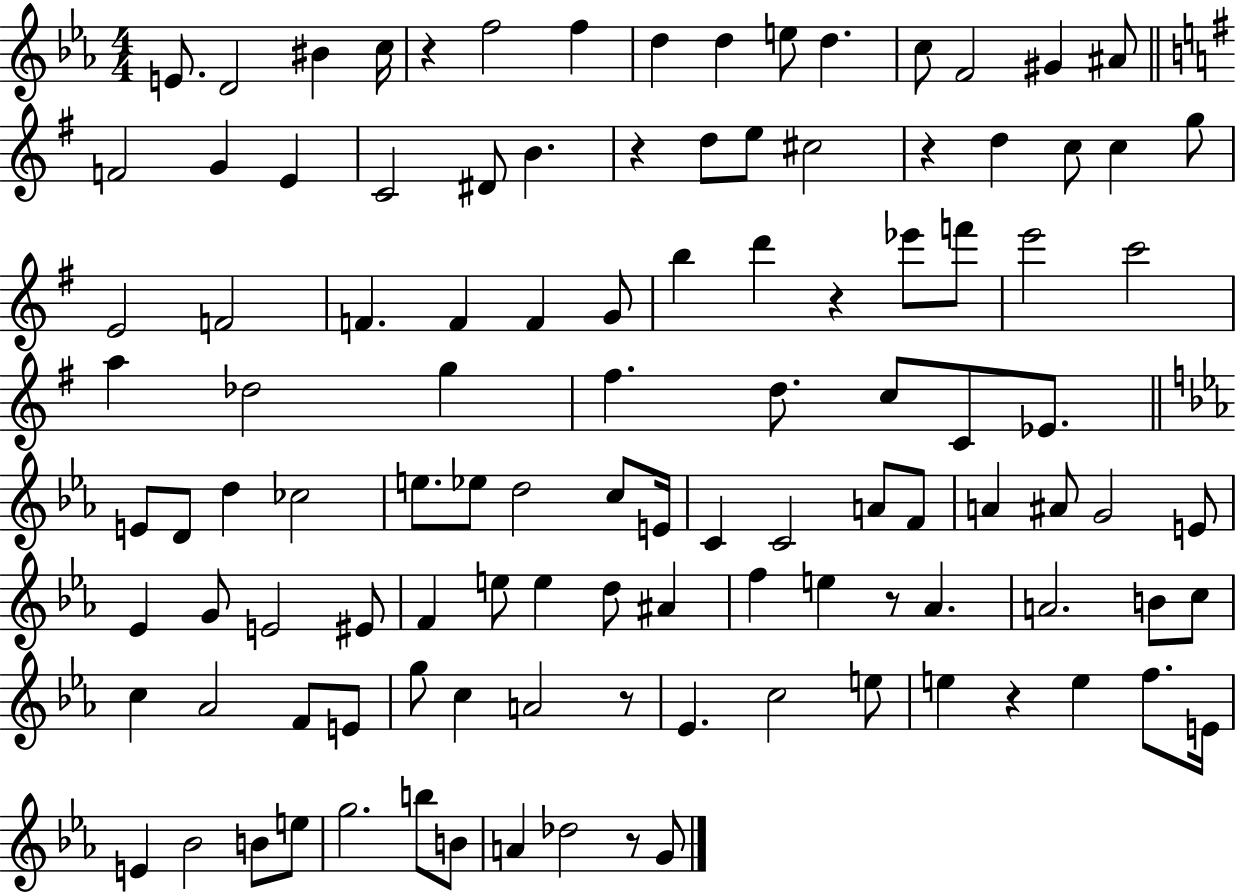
X:1
T:
M:4/4
L:1/8
K:Eb
=E3/2 D4 ^B2 c/2 | z2 f4 f2 | d2 d2 =e d3 | c F4 ^G2 ^A ||
K:Em
=F4 G2 E2 | C4 ^D B3 | z2 d e ^c4 | z2 d2 c c2 g |
E4 =F4 | =F3 =F2 =F2 G | b2 d'2 z2 _e' =f' | e'4 c'4 |
a2 _d4 g2 | f3 d3/2 c C _E3/2 ||
K:Eb
=E D d2 _c4 | =e3/2 _e d4 c =E/2 | C2 C4 =A F | =A2 ^A G4 =E |
E2 G =E4 ^E | F2 =e =e2 d ^A2 | f2 =e2 z A3 | =A6 =B c |
c2 A4 F =E | g c2 =A4 z | E3 c4 =e | =e2 z2 =e2 f3/2 =E/2 |
=E2 B4 =B =e | g6 =b =B | =A2 _d4 z G |]